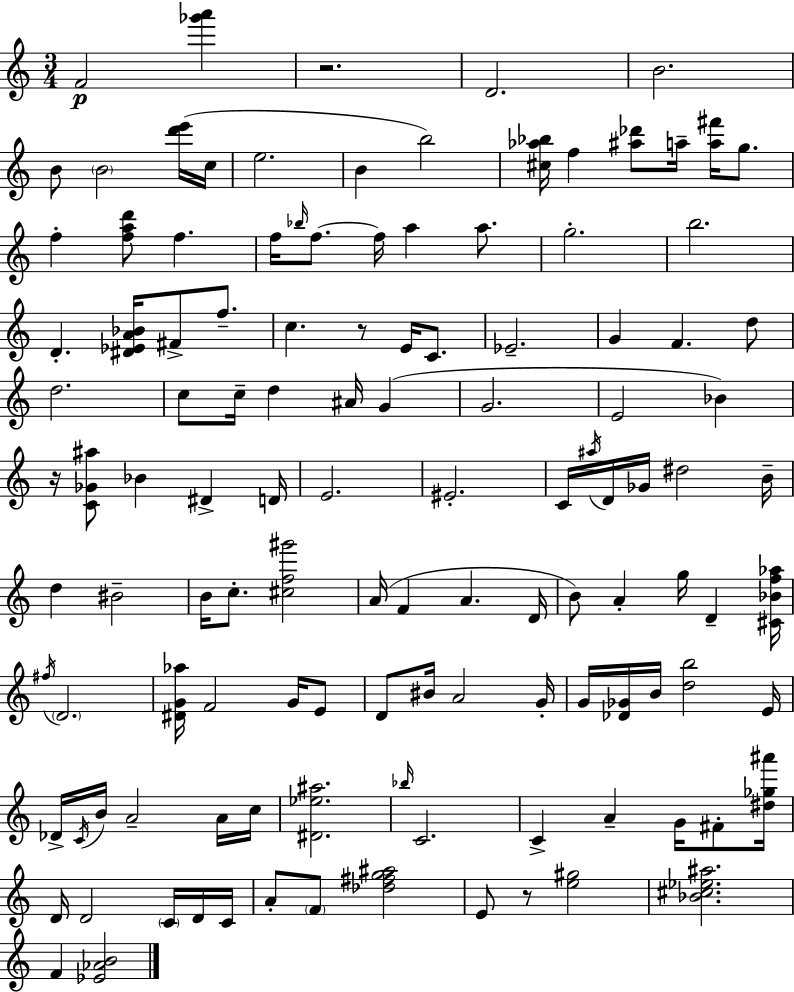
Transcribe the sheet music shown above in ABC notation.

X:1
T:
M:3/4
L:1/8
K:C
!p!F4 [_g'a']2 | z6 | D6 | B6 |
B B4 ([d'e']/2 c/2 | e6 | B2 b4) | [^c_a_b]/2 f2 [^a_d'] !tenuto!=a/2 [=a^f']/2 g3/2 |
.f2 [fad'] f3 | f/2 {_b/2} f3/2- f/2 a2 a3/2 | .g6 | b6 |
.D3 [^D_EA_B]/2 !accent!^F !tenuto!=f3/2 | c3 z E/2 C3/2 | !tenuto!_E6 | G2 F3 d |
d6 | c !tenuto!c/2 d2 ^A/2 (G2 | G6 | E4 _B2) |
z/2 [C_G^a] _B2 !accent!^D2 =D/2 | E6 | .^E6 | C/2 {/^a/2} D/2 _G/2 ^d4 !tenuto!B/2 |
d2 !tenuto!^B4 | B/2 .c3/2 [^cf^g']4 | (A/2 F2 A3 D/2 | B) .A2 g/2 !tenuto!D2 [^C_Bf_a]/2 |
{/^f/2} D6 | [^DG_a]/2 F4 G/2 E | D ^B/2 A4 .G/2 | G/2 [_D_G]/2 B/2 [=db]4 E/2 |
!accent!_D/2 {/C/2} B/2 !tenuto!A4 A/2 c/2 | [^D_e^a]6 | {_b/2} C6 | !accent!C2 !tenuto!A2 G/2 .^F [^d_g^a']/2 |
D/2 D4 C/2 D/2 C/2 | .A F [_d^fg^a]4 | E z [e^g]4 | [_B^c_e^a]6 |
F2 [_E_AB]4 |]